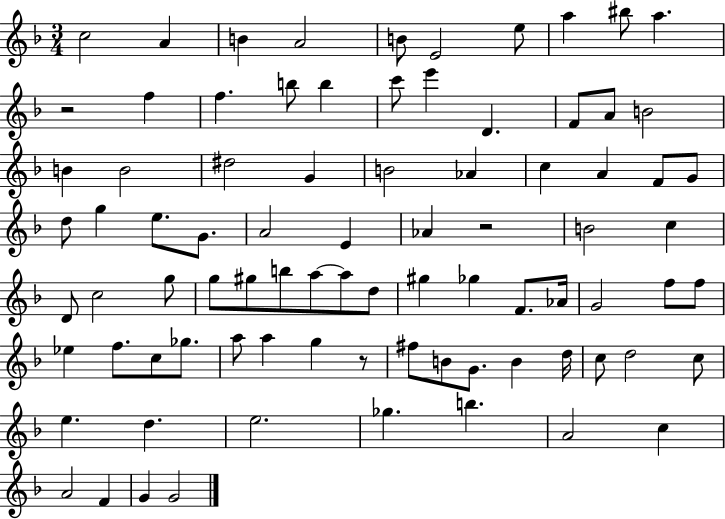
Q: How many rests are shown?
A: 3